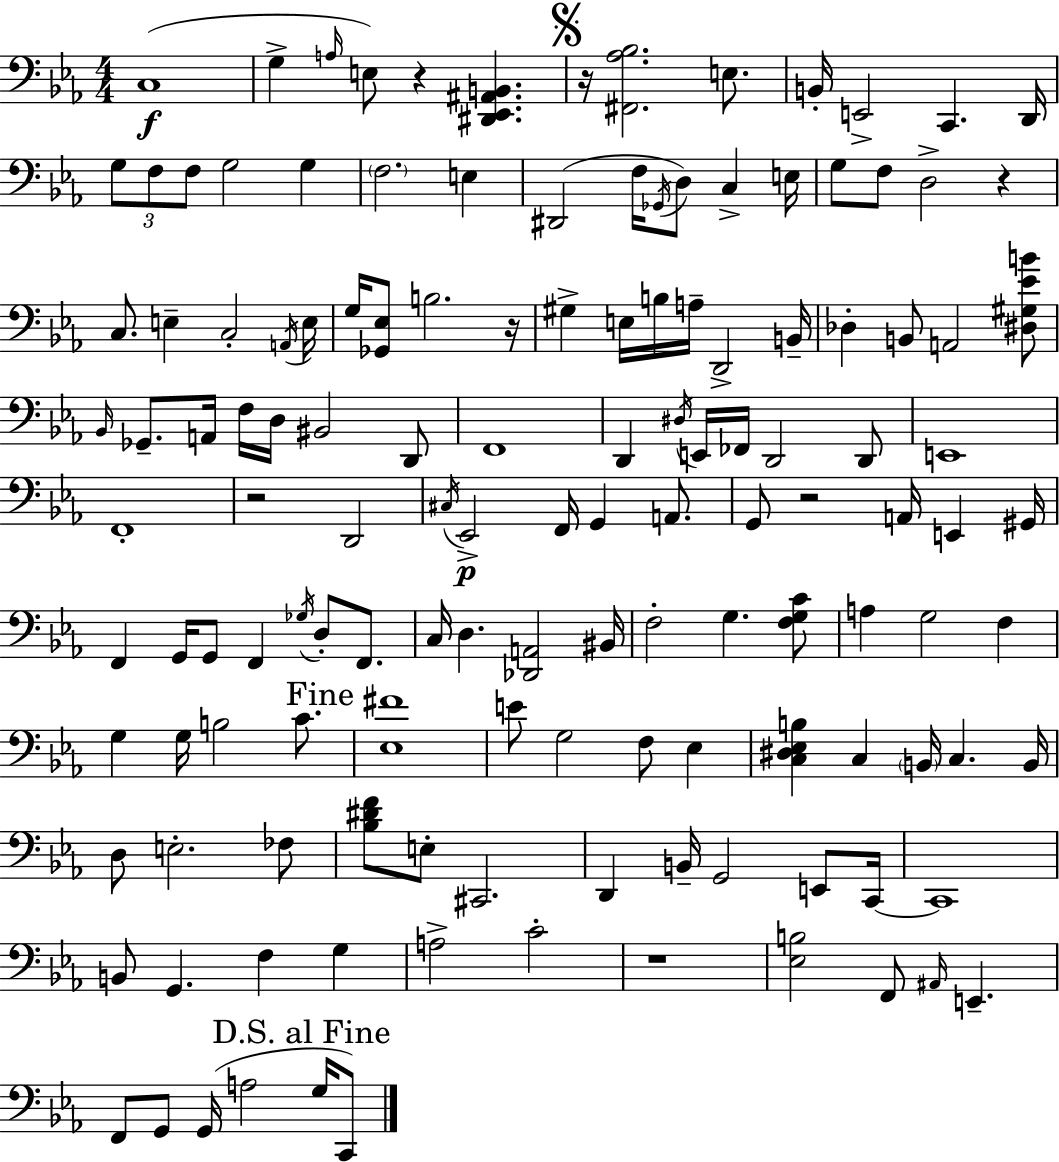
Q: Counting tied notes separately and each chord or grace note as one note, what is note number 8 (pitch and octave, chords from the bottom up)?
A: B2